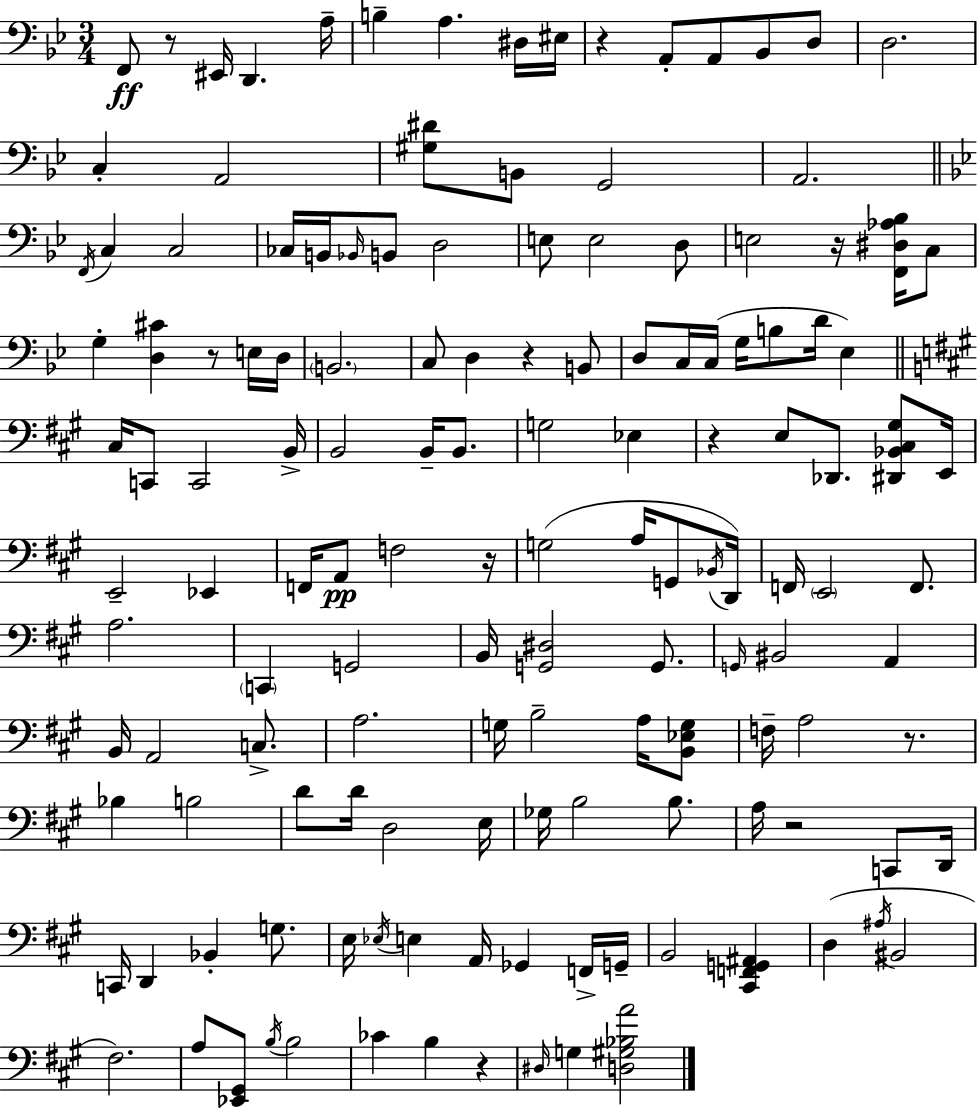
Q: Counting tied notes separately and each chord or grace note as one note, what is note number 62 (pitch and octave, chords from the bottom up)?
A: E2